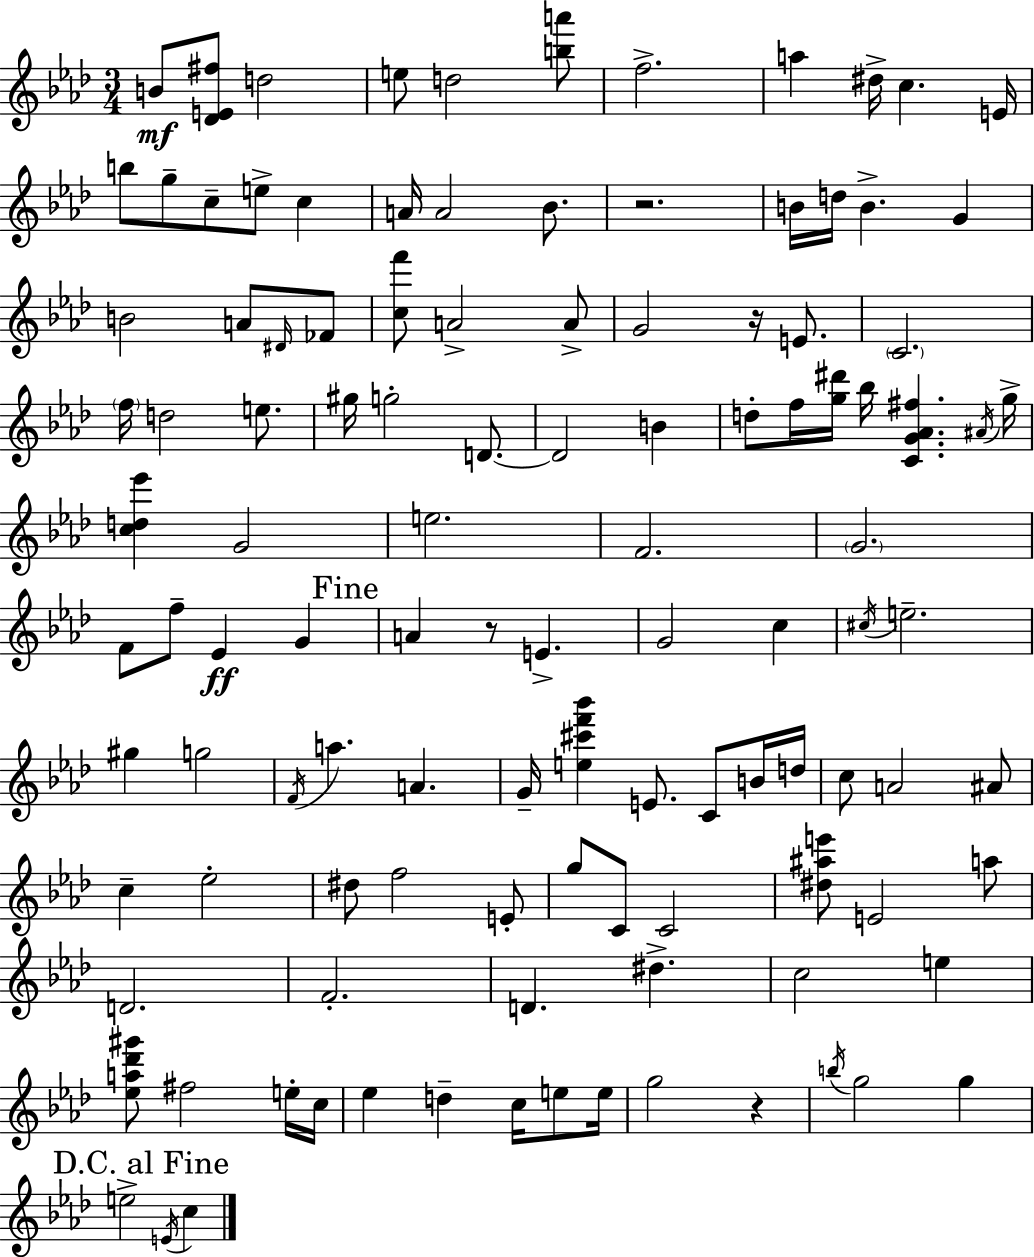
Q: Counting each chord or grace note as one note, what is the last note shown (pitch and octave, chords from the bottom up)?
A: C5